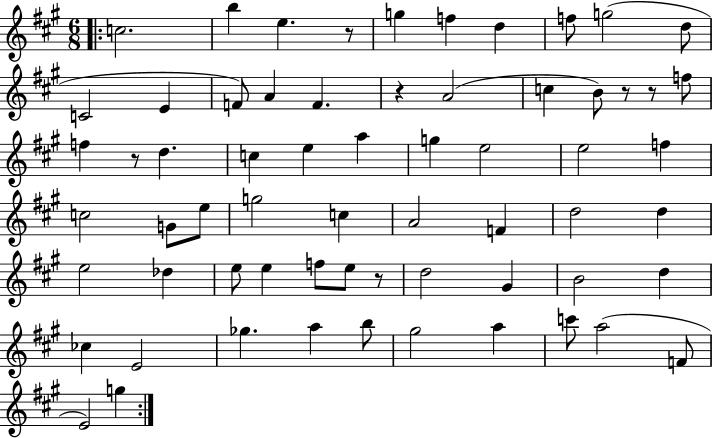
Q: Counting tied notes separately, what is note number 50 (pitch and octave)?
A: A5